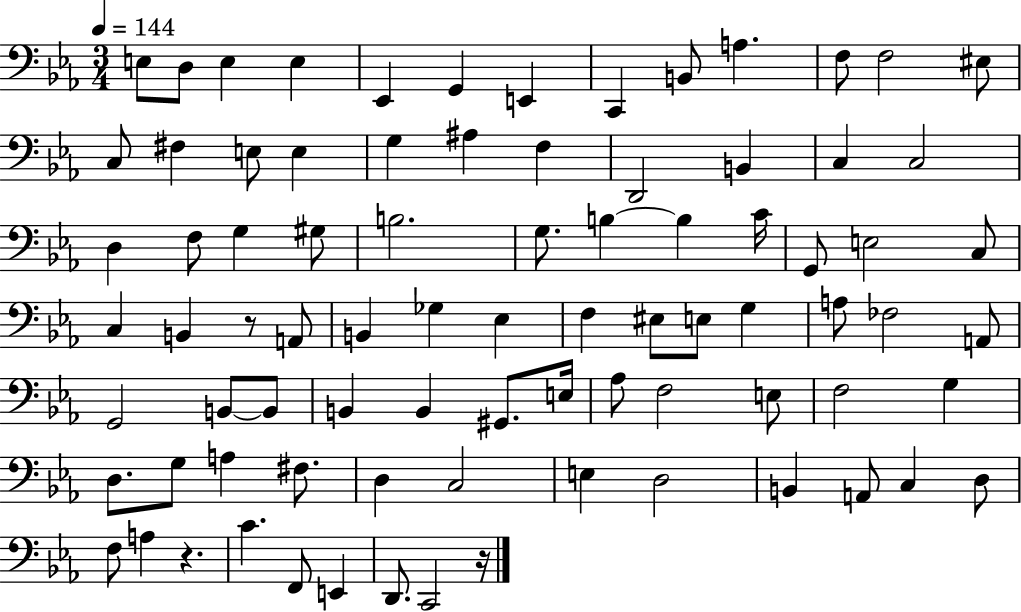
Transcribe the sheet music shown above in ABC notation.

X:1
T:
M:3/4
L:1/8
Q:1/4=144
K:Eb clef=bass
=E, D, =E,2 =E,2 | E,,2 G,,2 =E,,2 | C,,2 =B,, =A,3 | F, F,4 ^E, |
C, ^F,2 =E, =E,2 | G,2 ^A,2 F,2 | D,,4 =B,,2 | C,2 C,4 |
D,2 F, G,2 ^G, | =B,6 | G,3/2 =B,2- =B,2 C/2 | G,, =E,4 C, |
C,2 =B,,2 z =A,, | =B,,2 _G,2 E,2 | F,2 ^E, =E, G,2 | =A, _F,4 =A,, |
G,,4 =B,,- =B,, | =B,,2 =B,,2 ^G,,3/2 =E,/2 | A, F,4 =E, | F,4 G,2 |
D,3/2 G, =A,2 ^F,3/2 | D,2 C,4 | =E,2 D,4 | =B,,2 =A,, C,2 D, |
F, =A,2 z3 | C3 F,, =E,,2 | D,,3/2 C,,4 z/2 |]